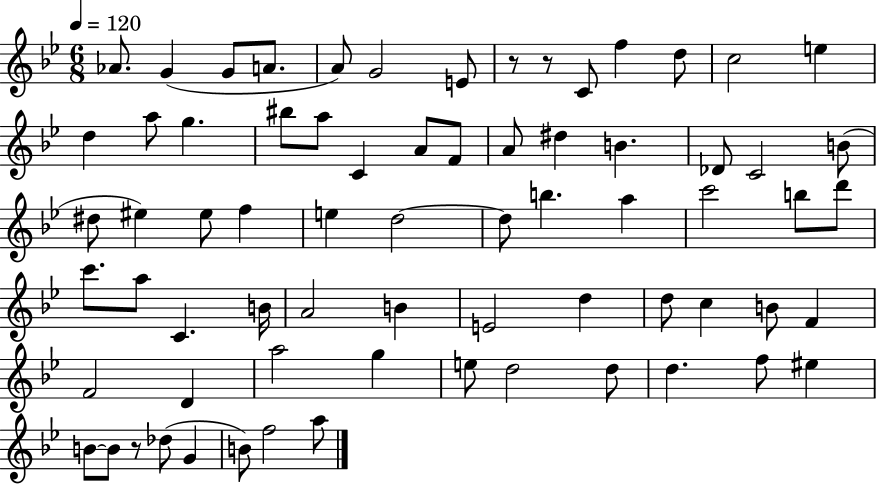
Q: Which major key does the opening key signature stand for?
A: Bb major